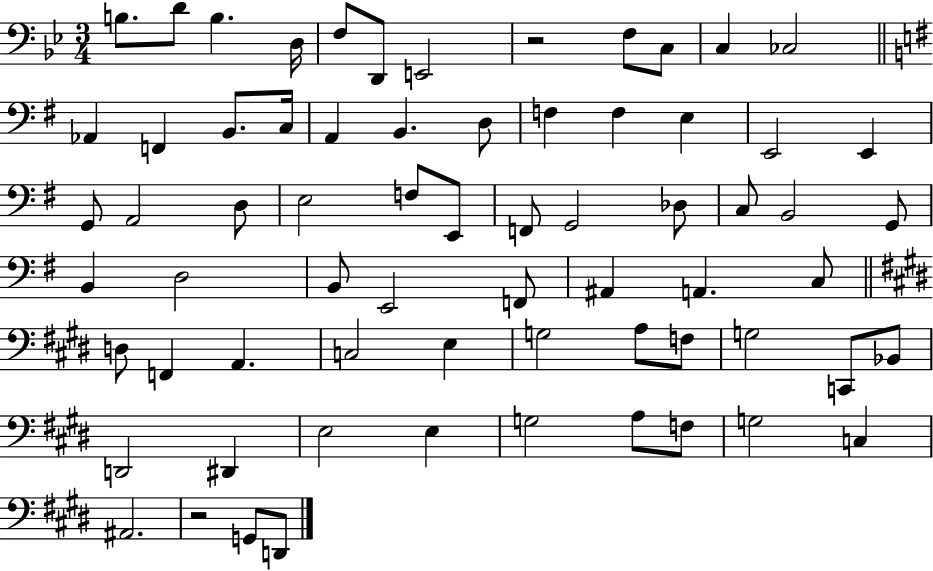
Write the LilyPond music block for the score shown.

{
  \clef bass
  \numericTimeSignature
  \time 3/4
  \key bes \major
  b8. d'8 b4. d16 | f8 d,8 e,2 | r2 f8 c8 | c4 ces2 | \break \bar "||" \break \key g \major aes,4 f,4 b,8. c16 | a,4 b,4. d8 | f4 f4 e4 | e,2 e,4 | \break g,8 a,2 d8 | e2 f8 e,8 | f,8 g,2 des8 | c8 b,2 g,8 | \break b,4 d2 | b,8 e,2 f,8 | ais,4 a,4. c8 | \bar "||" \break \key e \major d8 f,4 a,4. | c2 e4 | g2 a8 f8 | g2 c,8 bes,8 | \break d,2 dis,4 | e2 e4 | g2 a8 f8 | g2 c4 | \break ais,2. | r2 g,8 d,8 | \bar "|."
}